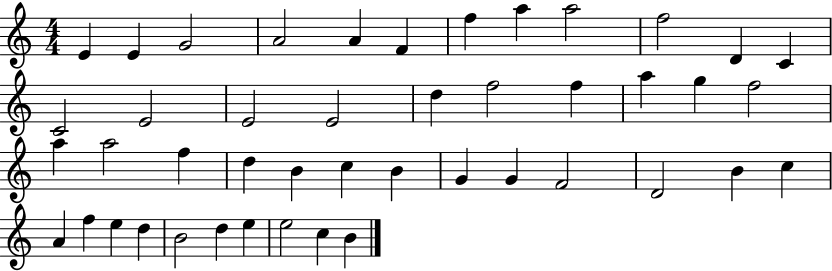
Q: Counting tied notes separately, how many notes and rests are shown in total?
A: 45